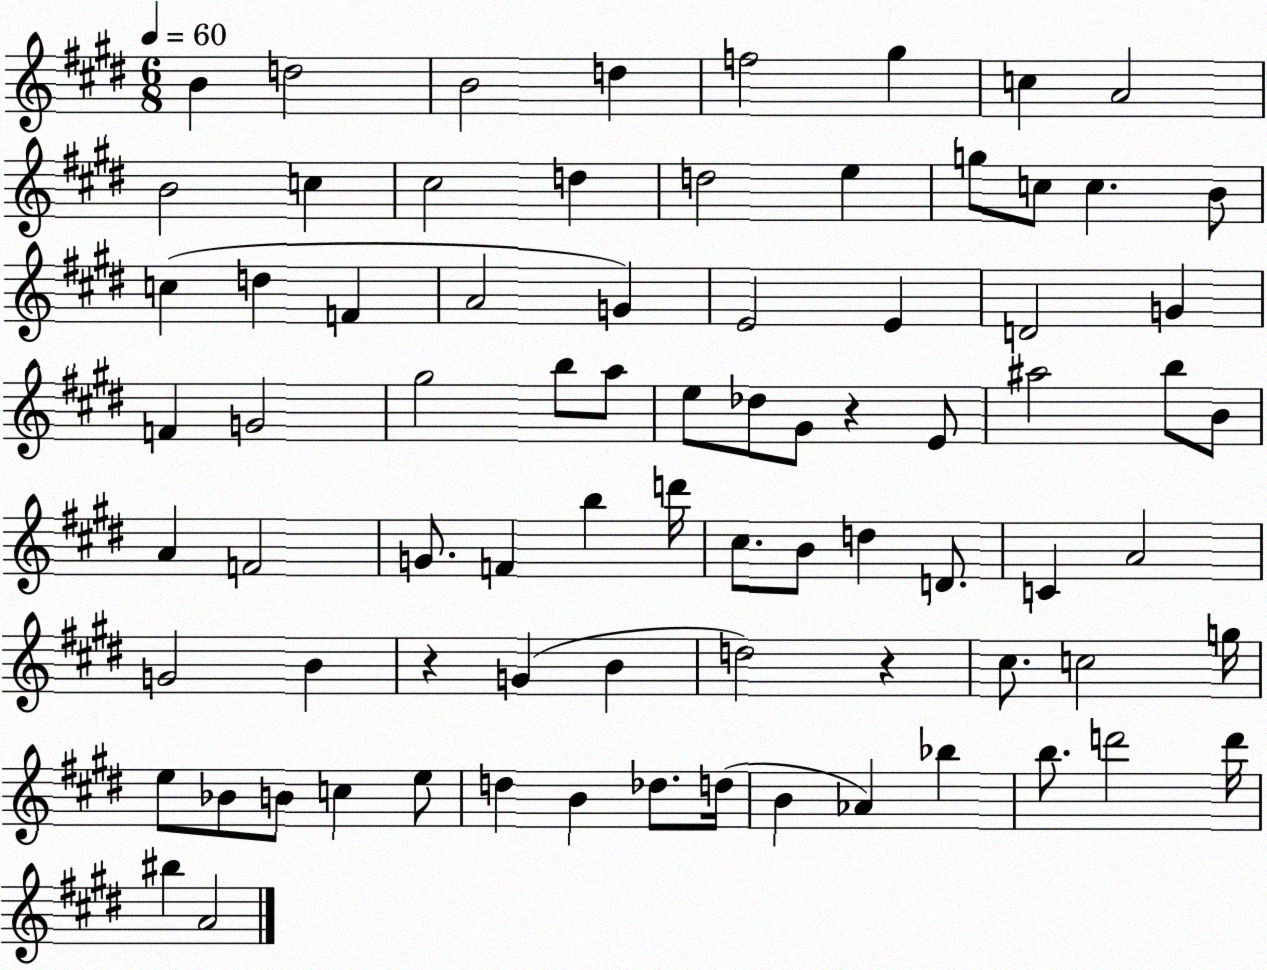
X:1
T:
M:6/8
L:1/8
Q:1/4=60
K:E
B2 =d4 | B4 =d2 | =f4 g2 | =c2 A4 |
B4 =c2 | c4 =d2 | =d4 e2 | =g =c =c3 B |
(=c2 =d2 =F2 | A4 =G2) | E4 E2 | =D4 =G2 |
=F2 =G4 | g4 b a | e _d G z2 E | ^a4 b B |
A2 =F4 | =G3/2 =F2 b2 =d'/2 | c3/2 B =d2 =D3/2 | =C2 A4 |
=G4 B2 | z2 (=G2 B2 | =d4) z2 | c3/2 =c4 =g/2 |
e _B =B =c2 e | =d2 B2 _d3/2 (=d/2 | B2 _A2) _b2 | b3/2 =d'4 =d'/2 |
^b2 A4 |]